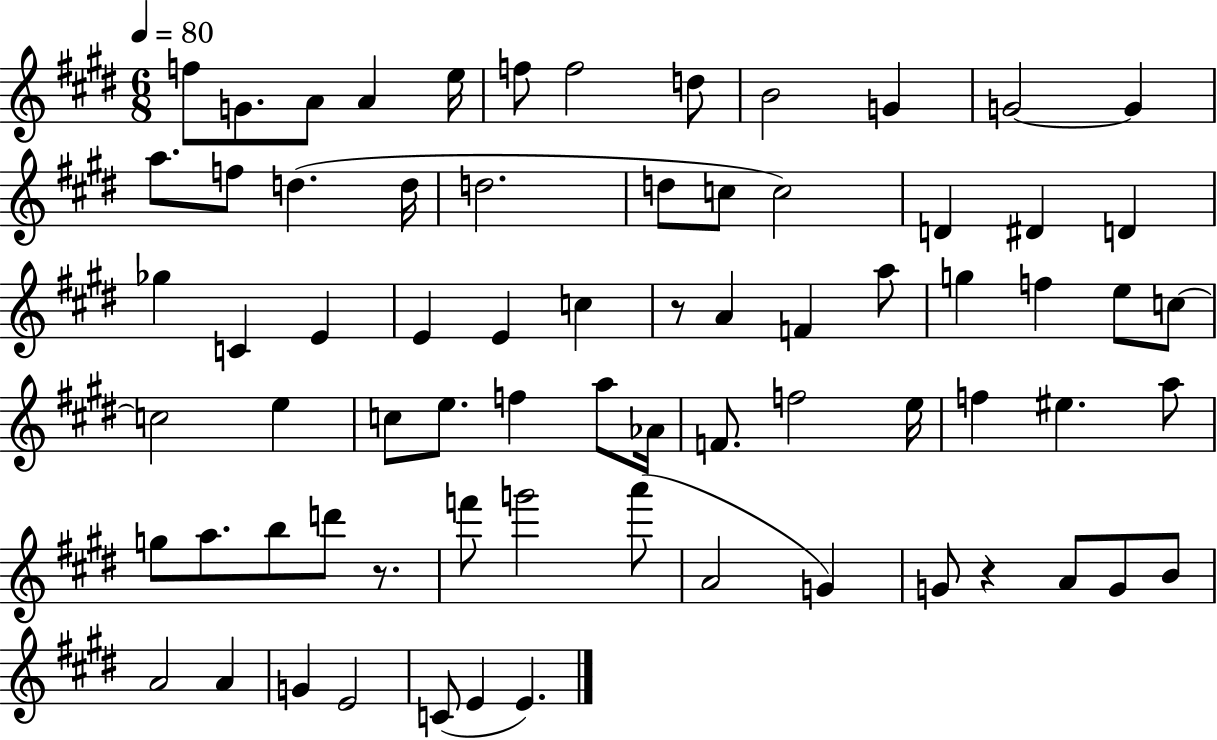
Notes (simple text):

F5/e G4/e. A4/e A4/q E5/s F5/e F5/h D5/e B4/h G4/q G4/h G4/q A5/e. F5/e D5/q. D5/s D5/h. D5/e C5/e C5/h D4/q D#4/q D4/q Gb5/q C4/q E4/q E4/q E4/q C5/q R/e A4/q F4/q A5/e G5/q F5/q E5/e C5/e C5/h E5/q C5/e E5/e. F5/q A5/e Ab4/s F4/e. F5/h E5/s F5/q E#5/q. A5/e G5/e A5/e. B5/e D6/e R/e. F6/e G6/h A6/e A4/h G4/q G4/e R/q A4/e G4/e B4/e A4/h A4/q G4/q E4/h C4/e E4/q E4/q.